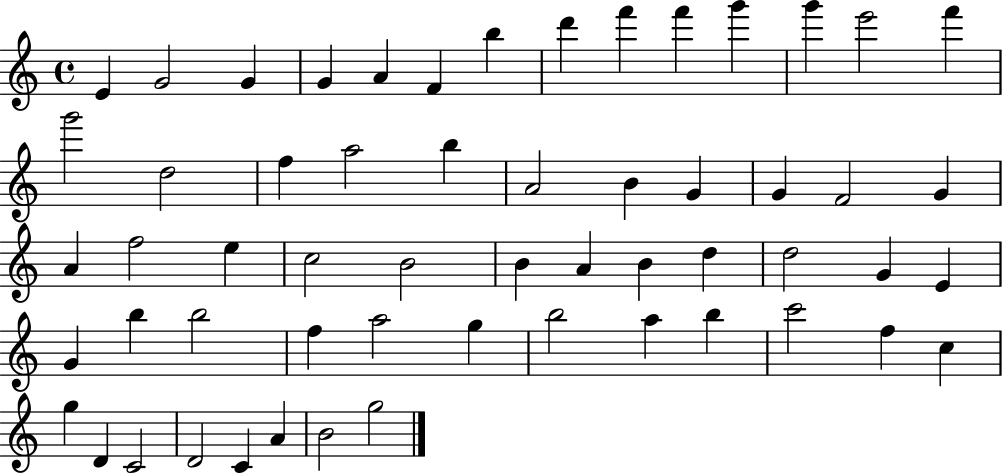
{
  \clef treble
  \time 4/4
  \defaultTimeSignature
  \key c \major
  e'4 g'2 g'4 | g'4 a'4 f'4 b''4 | d'''4 f'''4 f'''4 g'''4 | g'''4 e'''2 f'''4 | \break g'''2 d''2 | f''4 a''2 b''4 | a'2 b'4 g'4 | g'4 f'2 g'4 | \break a'4 f''2 e''4 | c''2 b'2 | b'4 a'4 b'4 d''4 | d''2 g'4 e'4 | \break g'4 b''4 b''2 | f''4 a''2 g''4 | b''2 a''4 b''4 | c'''2 f''4 c''4 | \break g''4 d'4 c'2 | d'2 c'4 a'4 | b'2 g''2 | \bar "|."
}